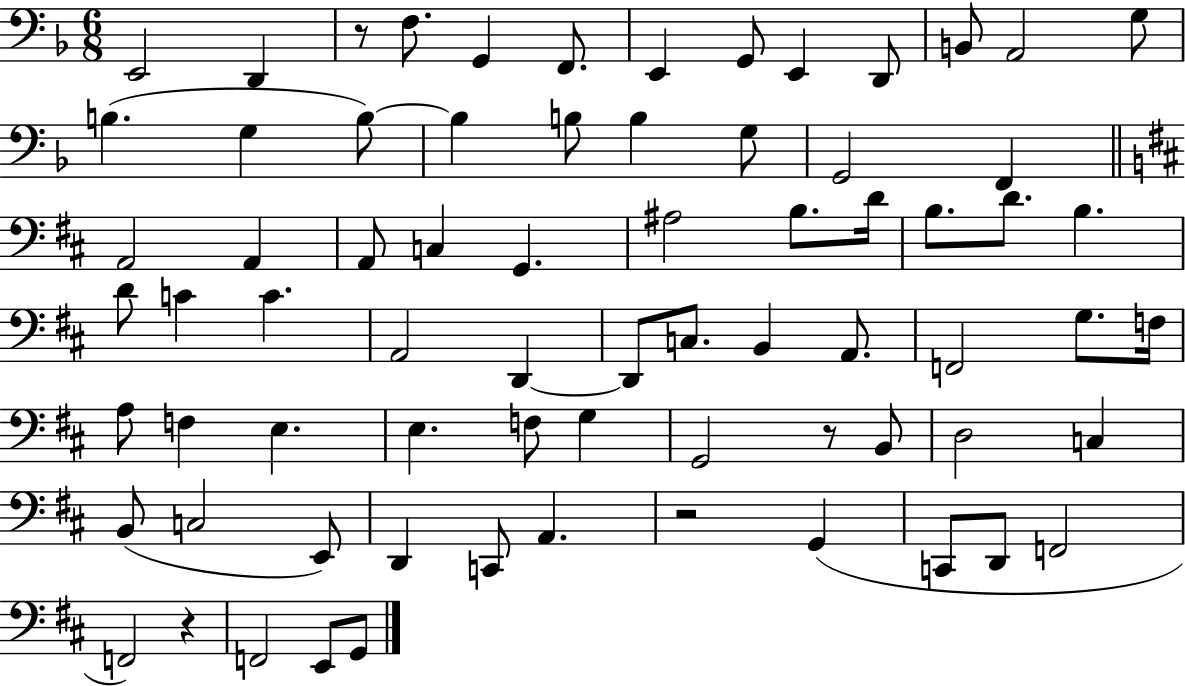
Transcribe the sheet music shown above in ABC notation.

X:1
T:
M:6/8
L:1/8
K:F clef=bass
E,,4 D,,2 | z F,3/2 G,,2 F,,3/2 | E,,2 G,, E,,2 D,, | =B,, A,,4 G, |
(=B,3 G,2 =B,-) | =B,2 =B, =B,2 G, | G,,4 F,,2 ||
K:D clef=bass
A,,4 A,,2 | A,, =C,2 G,,3 | ^A,4 B,3/2 D/2 | B,3/2 D3/2 B,3 |
D =C2 =C3 | A,,4 D,,2- | D,, =C,3/2 B,,2 A,,3/2 | =F,,4 G,3/2 =F,/2 |
A, =F,2 E,3 | E,3 =F, G,2 | G,,4 z B,, | D,4 =C,2 |
(B,, =C,4 E,,) | D,,2 =C,, A,,3 | z4 (G,,2 | =C,, D,, =F,,4 |
=F,,4) z2 | =F,,4 E,, G,, |]